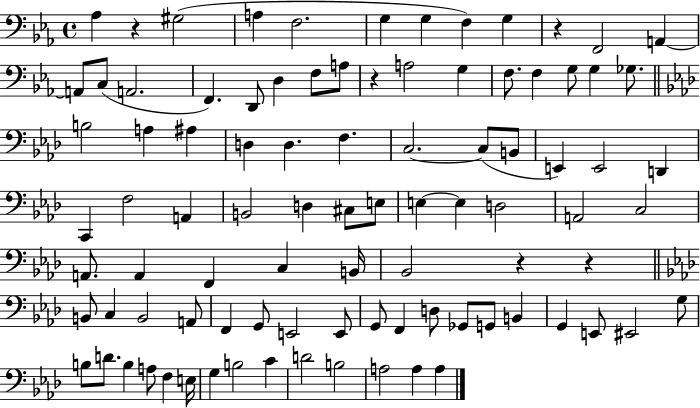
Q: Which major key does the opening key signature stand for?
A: Eb major